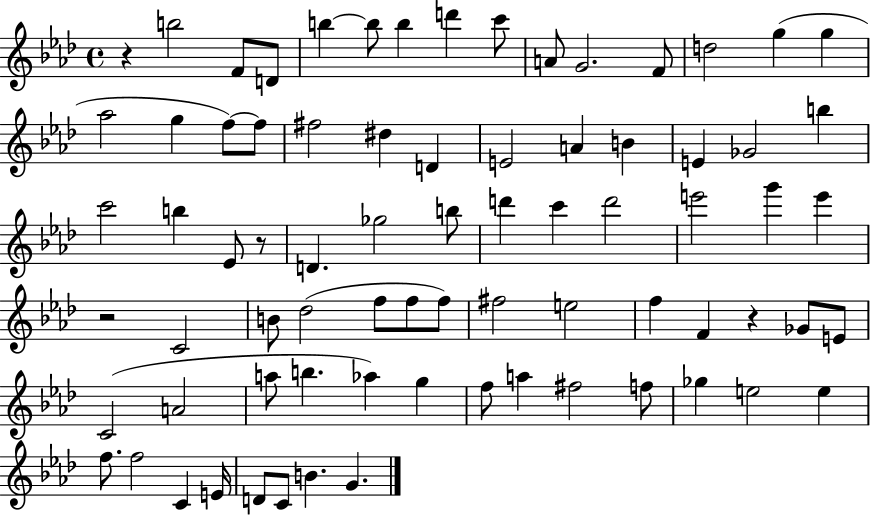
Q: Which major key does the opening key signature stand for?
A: Ab major